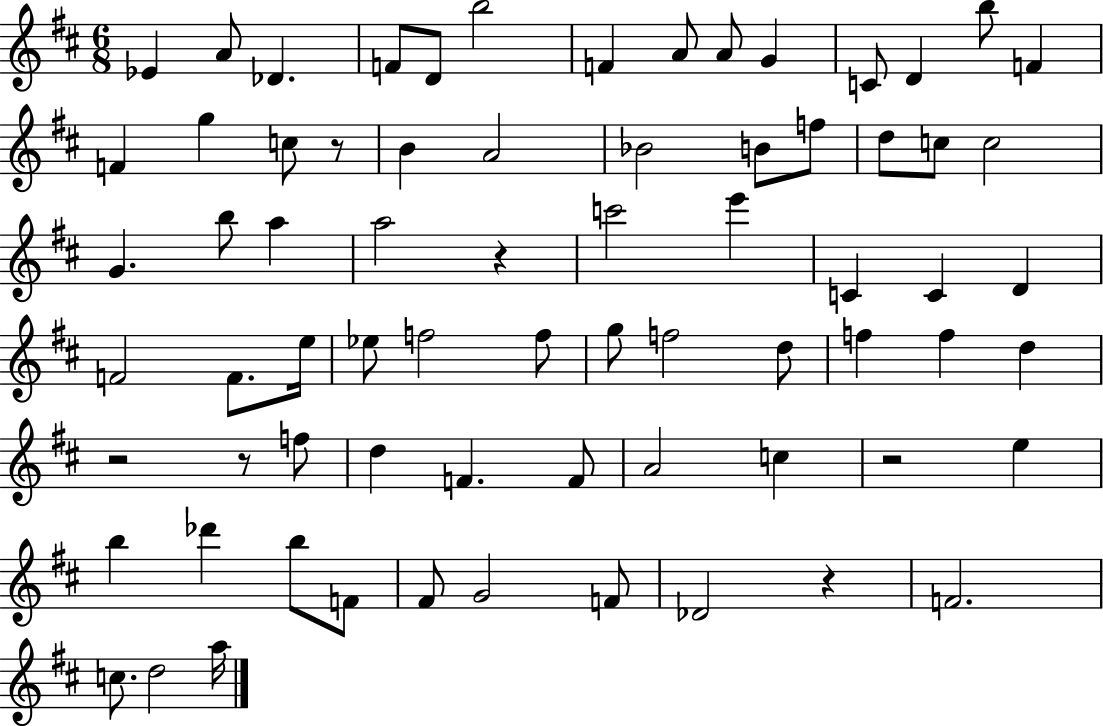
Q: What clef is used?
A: treble